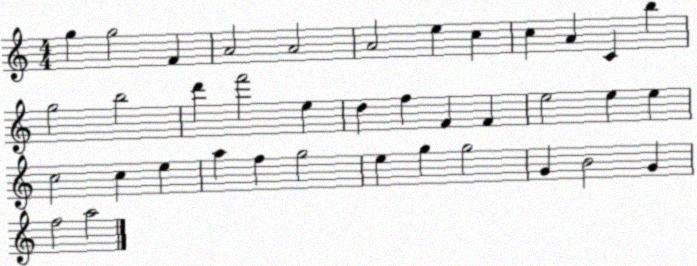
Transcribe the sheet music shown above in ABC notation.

X:1
T:
M:4/4
L:1/8
K:C
g2 g4 F2 | A4 A4 | A4 e2 c2 | c2 A2 C2 b2 |
g4 b4 | d'2 f'4 e2 | d2 f2 F2 F2 | e4 e2 e2 |
c4 c2 e2 | a2 f2 g4 | e2 g2 g4 | G2 B4 G2 |
f4 a4 |]